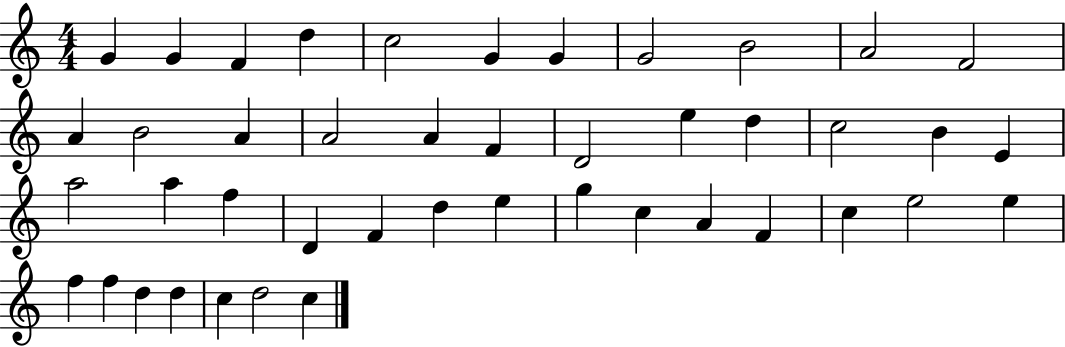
X:1
T:
M:4/4
L:1/8
K:C
G2 G2 F2 d2 | c4 G2 G2 | G4 B4 | A4 F4 |
A2 B4 A2 | A4 A2 F2 | D4 e2 d2 | c4 B2 E2 |
a4 a2 f2 | D2 F2 d2 e2 | g2 c2 A2 F2 | c2 e4 e2 |
f2 f2 d2 d2 | c2 d4 c2 |]